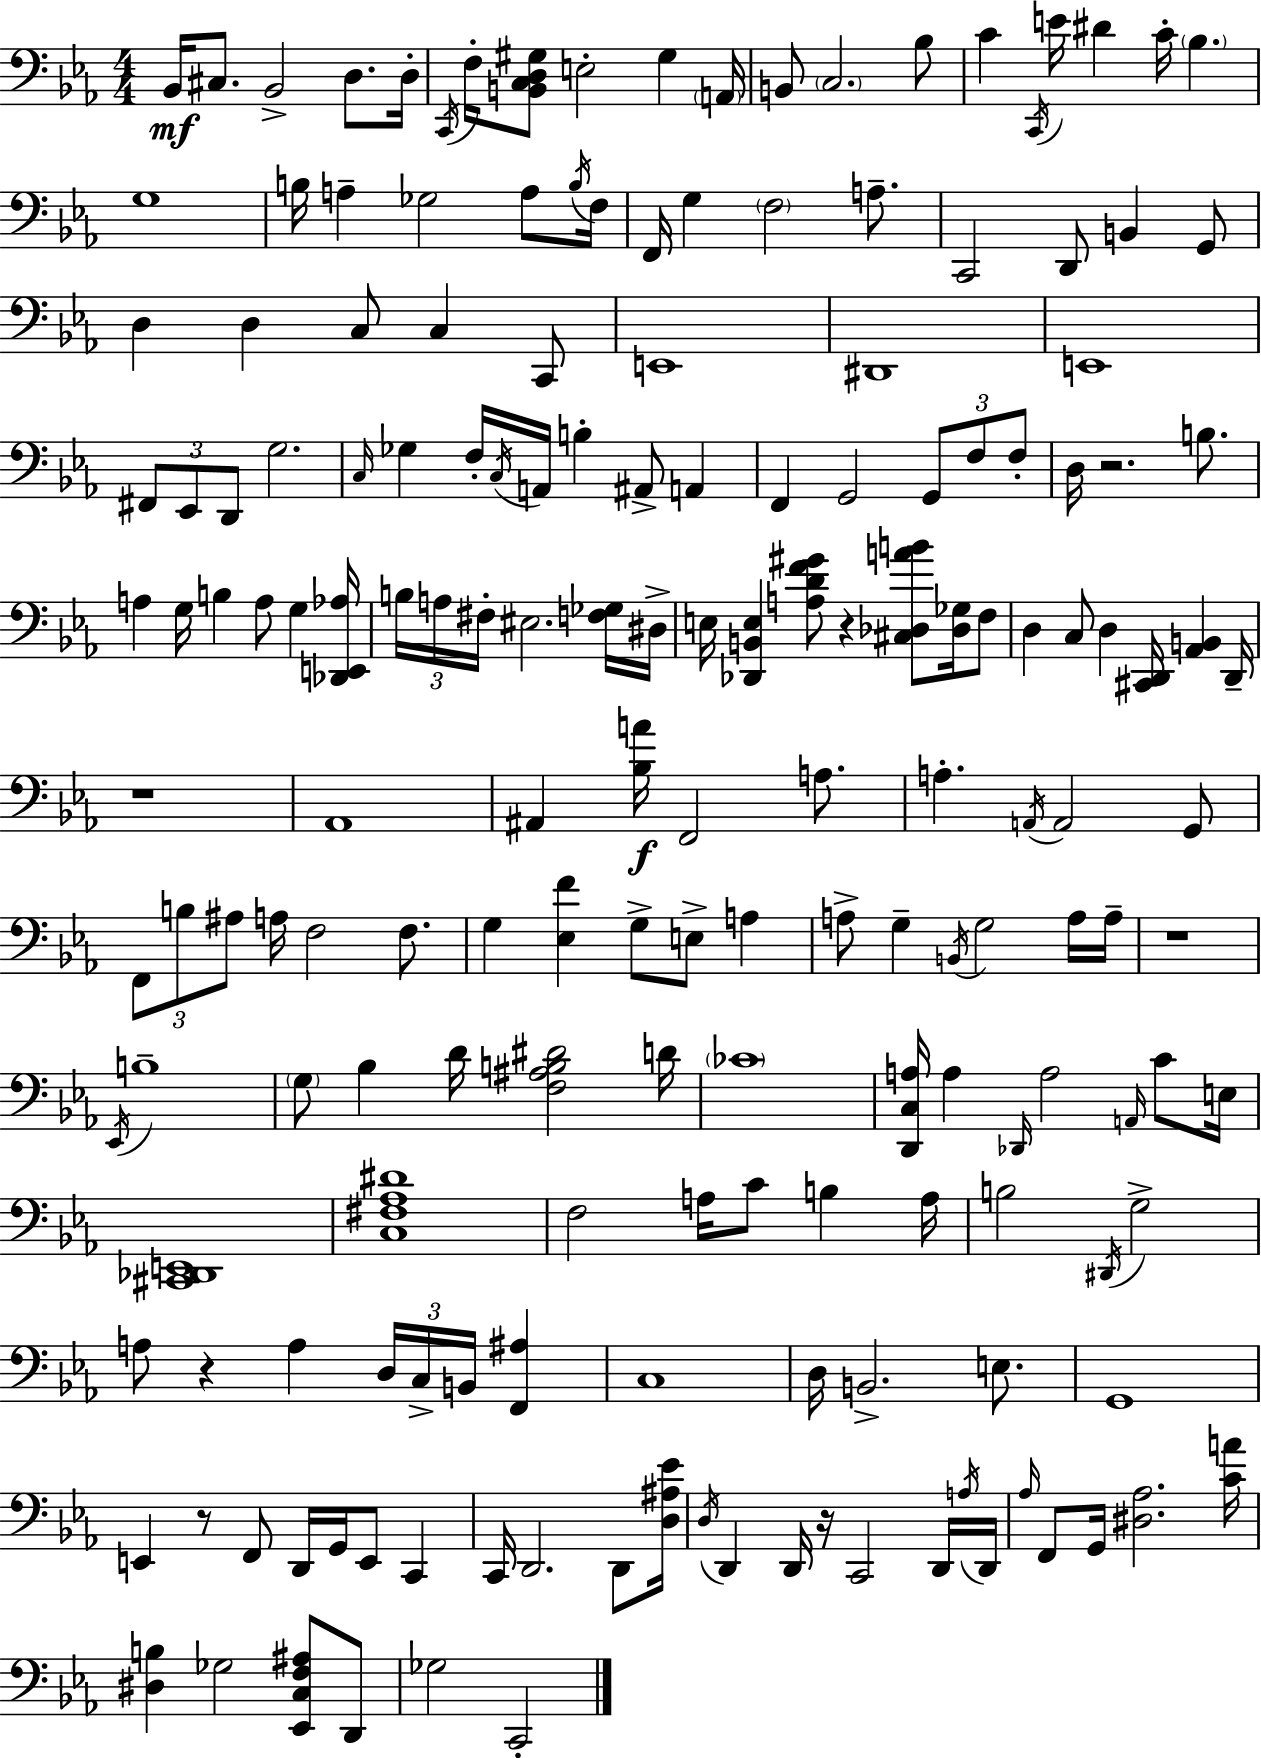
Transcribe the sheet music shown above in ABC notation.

X:1
T:
M:4/4
L:1/8
K:Cm clef=bass
!mf!B,,/2 ^C,3/2 !accent!B,,4 D,3/2 .D,/2 | {/C,,/2} .F,/2 [=B,,C,D,^G,] .=E,4 ^G,2 =A,,/2 | =B,, C,6 _B, | C2 {/C,,/2} =E/2 ^D2 .C/2 B,3 |
G,8 | =B,/2 !tenuto!=A,2 _G,4 =A, {/=B,/2} F,/2 | F,,/2 G,2 F,4 !tenuto!=A,3/2 | C,,4 D,, =B,,2 G,, |
D,2 D,2 C, C,2 C,, | =E,,8 | ^D,,8 | =E,,8 |
(3^F,, E,, D,, G,6 | {C,/2} _G,2 .F,/2 {/C,/2} =A,,/2 .=B,2 !accent!^A,, =A,,2 | F,,2 G,,4 (3G,, F, .F, | D,/2 z6 =B,3/2 |
=A,2 G,/2 =B,2 =A, G,2 [_D,,=E,,_A,]/2 | (3=B,/2 =A,/2 .^F,/2 ^E,6 [=F,_G,]/2 !accent!^D,/2 | =E,/2 [_D,,=B,,=E,]2 [=A,=DF^G] z2 [^C,_D,=A=B] [_D,_G,]/2 F, | D,2 C, D,2 [^C,,D,,]/2 [A,,=B,,]2 !tenuto!D,,/2 |
z8 | A,,8 | ^A,,2 !f![B,=A]/2 F,,4 =A,3/2 | .=A,3 {/=A,,/2} =A,,4 G,, |
(3F,, =B, ^A, =A,/2 F,4 F,3/2 | G,2 [E,F]2 !accent!G, !accent!=E, =A,2 | !accent!=A, !tenuto!G,2 {/=B,,/2} G,4 =A,/2 !tenuto!=A,/2 | z8 |
{/E,,/2} !tenuto!=B,8 | G, B,2 D/2 [F,^A,=B,^D]4 =D/2 | _C8 | [D,,C,=A,]/2 =A,2 {_D,,/2} =A,4 {=A,,/2} C =E,/2 |
[^C,,_D,,=E,,]8 | [C,^F,A,^D]8 | F,4 =A,/2 C =B,2 =A,/2 | =B,4 {/^D,,/2} !accent!G,4 |
=A, z2 =A,2 (3D,/2 !accent!C,/2 =B,,/2 [F,,^A,]2 | C,8 | D,/2 !accent!=B,,6 =E,3/2 | G,,8 |
=E,,2 z F,, D,,/2 G,,/2 =E,, C,,2 | C,,/2 D,,6 D,, [D,^A,E]/2 | {/D,/2} D,,2 D,,/2 z/2 C,,4 D,,/2 {/=A,/2} D,,/2 | {A,/2} F,, G,,/2 [^D,A,]6 [C=A]/2 |
[^D,=B,]2 _G,4 [E,,C,F,^A,] =D,, | _G,4 .C,,4 |]